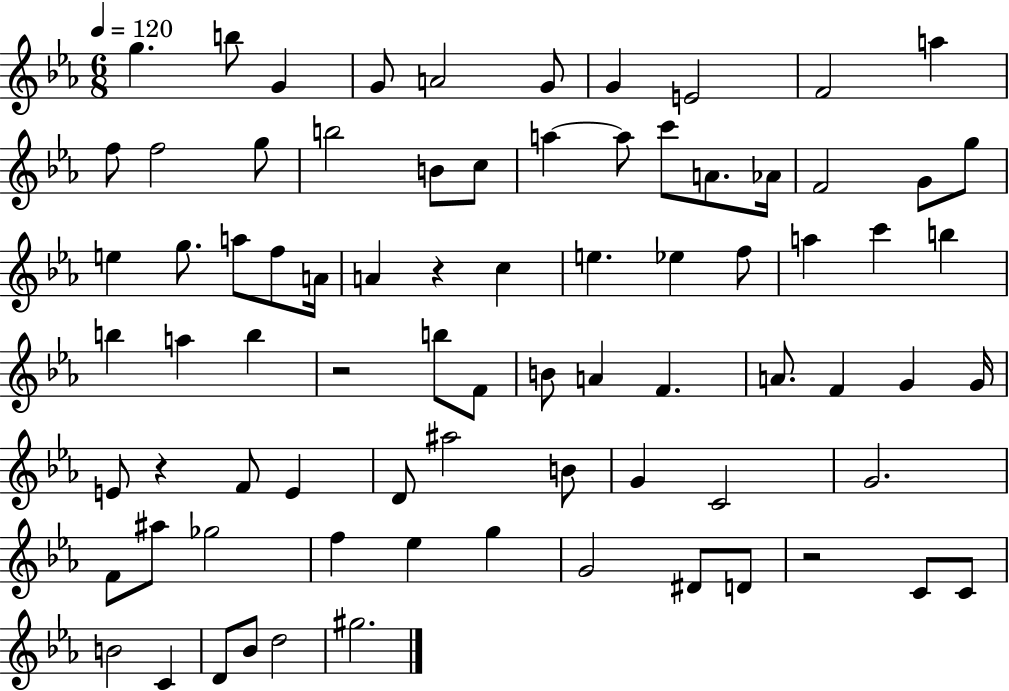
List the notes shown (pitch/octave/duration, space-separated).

G5/q. B5/e G4/q G4/e A4/h G4/e G4/q E4/h F4/h A5/q F5/e F5/h G5/e B5/h B4/e C5/e A5/q A5/e C6/e A4/e. Ab4/s F4/h G4/e G5/e E5/q G5/e. A5/e F5/e A4/s A4/q R/q C5/q E5/q. Eb5/q F5/e A5/q C6/q B5/q B5/q A5/q B5/q R/h B5/e F4/e B4/e A4/q F4/q. A4/e. F4/q G4/q G4/s E4/e R/q F4/e E4/q D4/e A#5/h B4/e G4/q C4/h G4/h. F4/e A#5/e Gb5/h F5/q Eb5/q G5/q G4/h D#4/e D4/e R/h C4/e C4/e B4/h C4/q D4/e Bb4/e D5/h G#5/h.